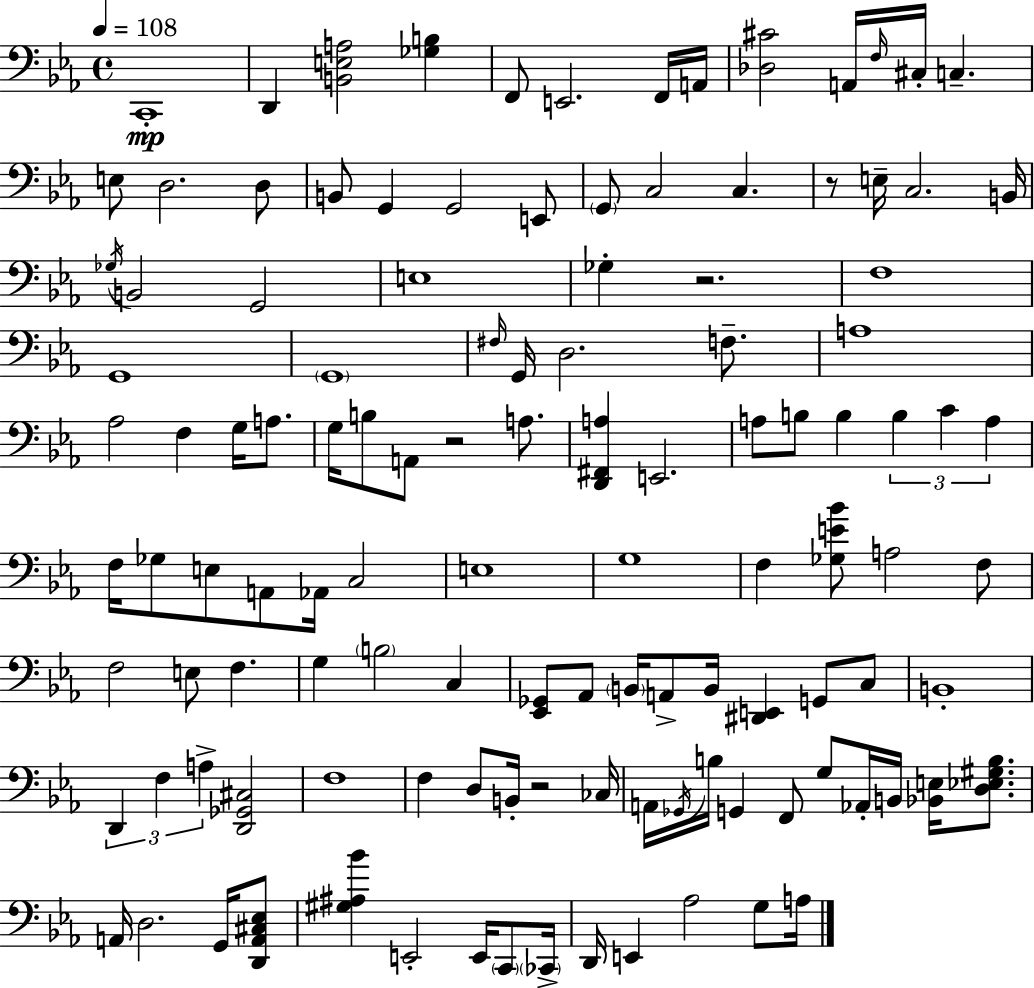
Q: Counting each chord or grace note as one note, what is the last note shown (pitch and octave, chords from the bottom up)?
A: A3